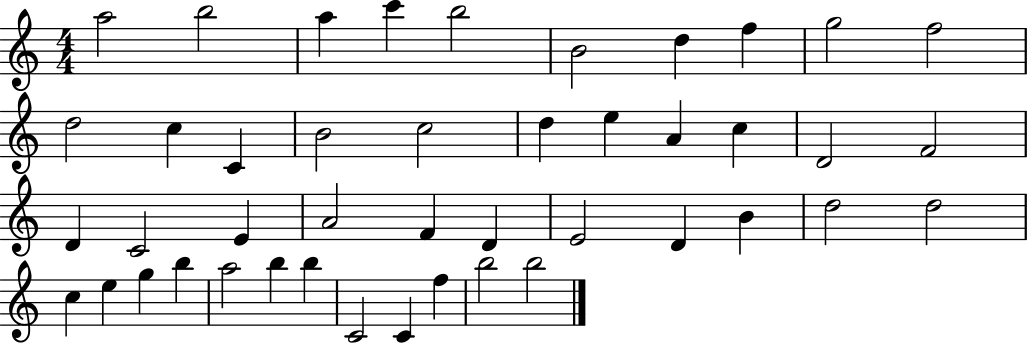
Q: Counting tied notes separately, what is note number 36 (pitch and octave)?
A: B5